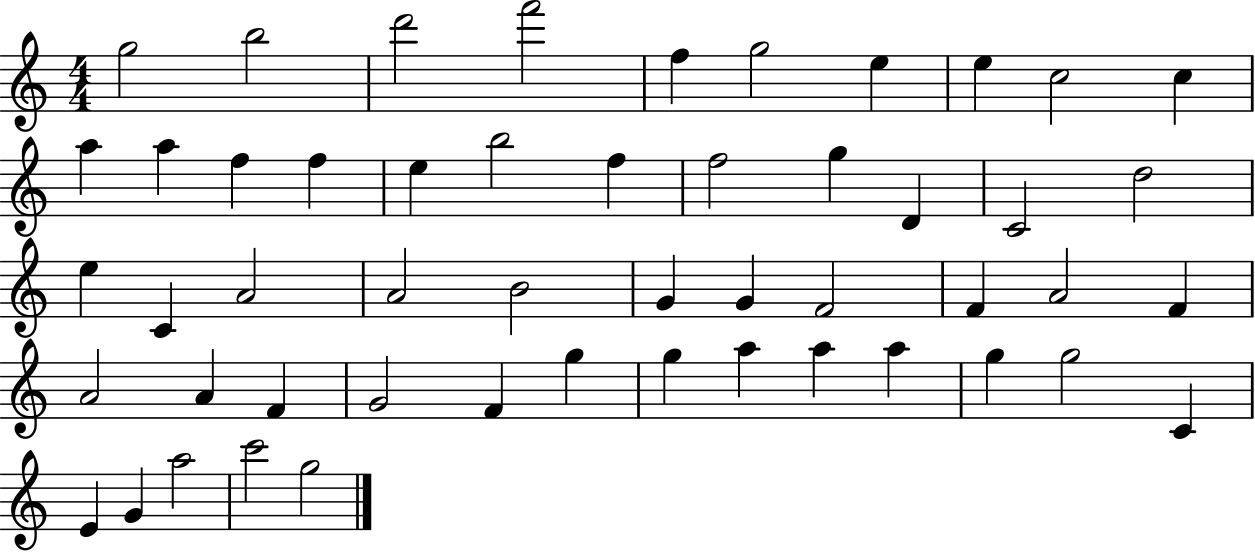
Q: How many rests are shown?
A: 0